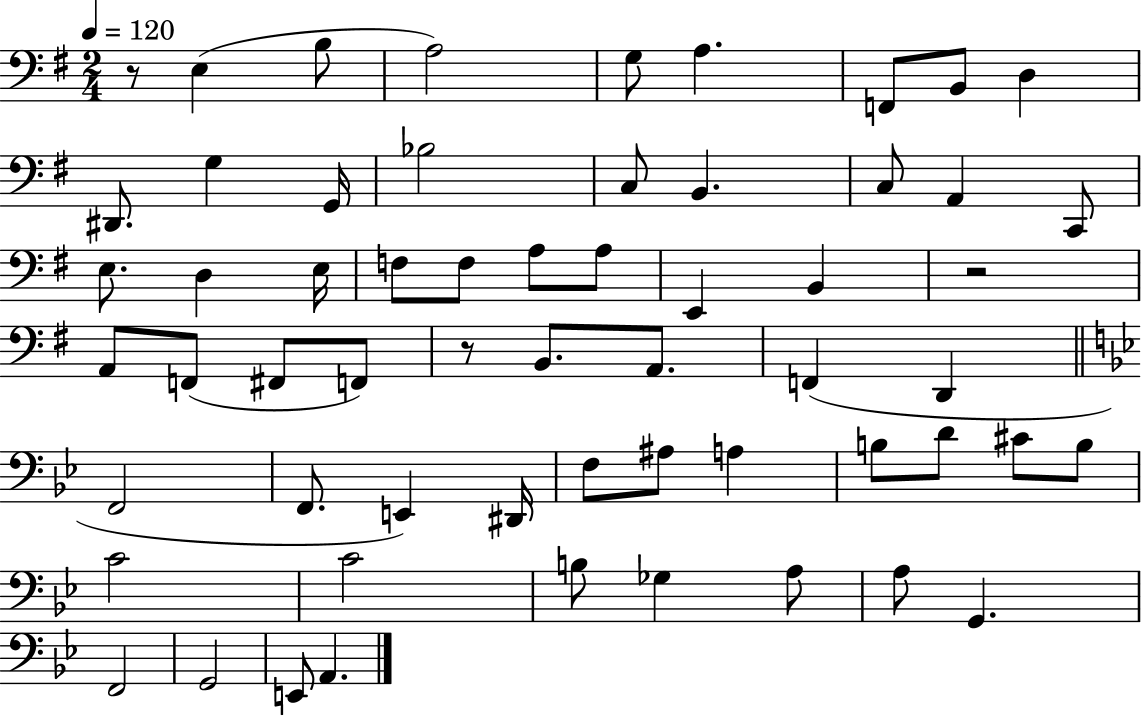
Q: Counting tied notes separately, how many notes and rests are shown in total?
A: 59